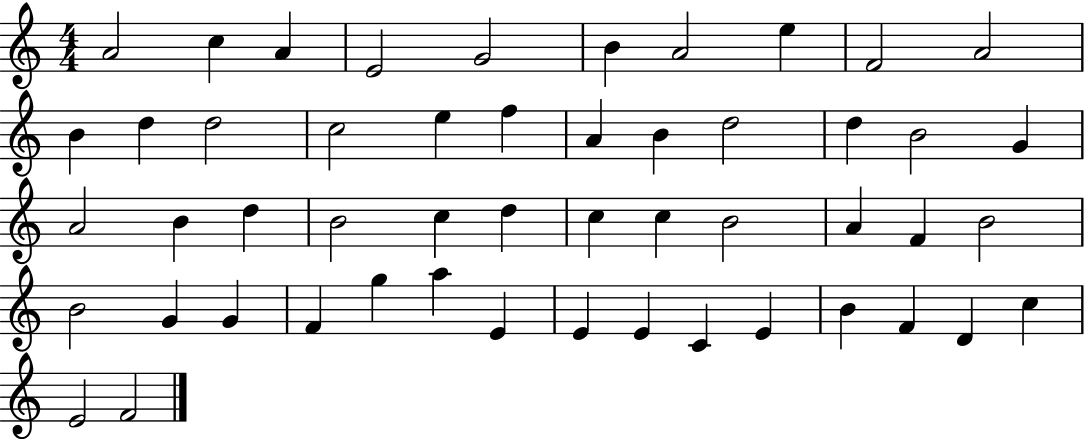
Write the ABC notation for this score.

X:1
T:
M:4/4
L:1/8
K:C
A4 c2 A2 | E4 G4 | B2 A4 e2 | F4 A4 |
B2 d2 d4 | c4 e2 f2 | A2 B2 d4 | d2 B4 G2 |
A4 B2 d2 | B4 c2 d2 | c2 c2 B4 | A2 F2 B4 |
B4 G2 G2 | F2 g2 a2 E2 | E2 E2 C2 E2 | B2 F2 D2 c2 |
E4 F4 |]